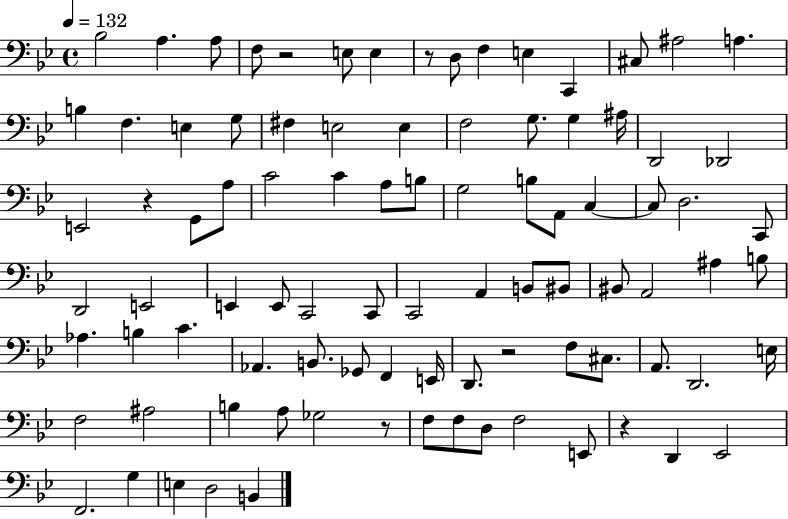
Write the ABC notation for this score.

X:1
T:
M:C
L:1/8
Q:1/4=132
K:Bb clef=bass
B,4 A,3 A, | F, z4 =E, =E,2 | z D, F,2 =E,2 C,,2 | ^C, ^A,4 =A,3 |
=B,2 F,3 =E,2 G, | ^F,2 =E,4 =E,2 | F,4 G,3/2 G,2 ^A,/2 | D,,4 _D,,4 |
=E,,4 z2 G,, A, | C4 C2 A, =B, | G,4 =B, A,, C,2- | C, D,6 C,, |
D,,4 =E,,4 | =E,,2 =E,, C,,4 C,, | C,,4 A,,2 =B,, ^B,, | ^B,, A,,4 ^A,2 =B, |
_A,3 =B,2 C3 | _A,,3 =B,,3/2 _G,, F,,2 =E,,/2 | D,,3/2 z4 F, ^C,3/2 | A,,3/2 D,,6 =E,/2 |
F,4 ^A,4 | =B,2 A, _G,4 z | F, F, D, F,4 =E,, | z2 D,,2 E,,4 |
F,,6 G,2 | =E,2 D,4 =B,,2 |]